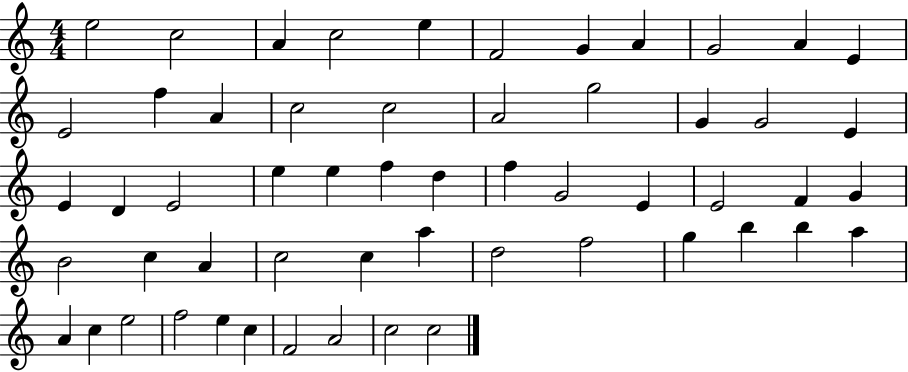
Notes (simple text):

E5/h C5/h A4/q C5/h E5/q F4/h G4/q A4/q G4/h A4/q E4/q E4/h F5/q A4/q C5/h C5/h A4/h G5/h G4/q G4/h E4/q E4/q D4/q E4/h E5/q E5/q F5/q D5/q F5/q G4/h E4/q E4/h F4/q G4/q B4/h C5/q A4/q C5/h C5/q A5/q D5/h F5/h G5/q B5/q B5/q A5/q A4/q C5/q E5/h F5/h E5/q C5/q F4/h A4/h C5/h C5/h